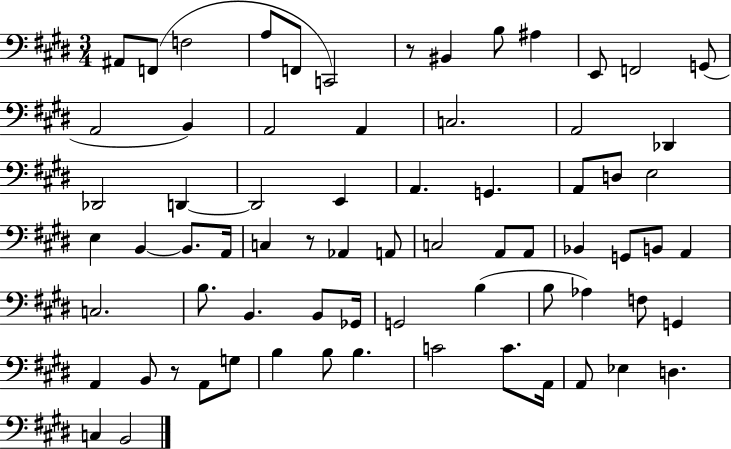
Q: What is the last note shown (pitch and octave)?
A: B2